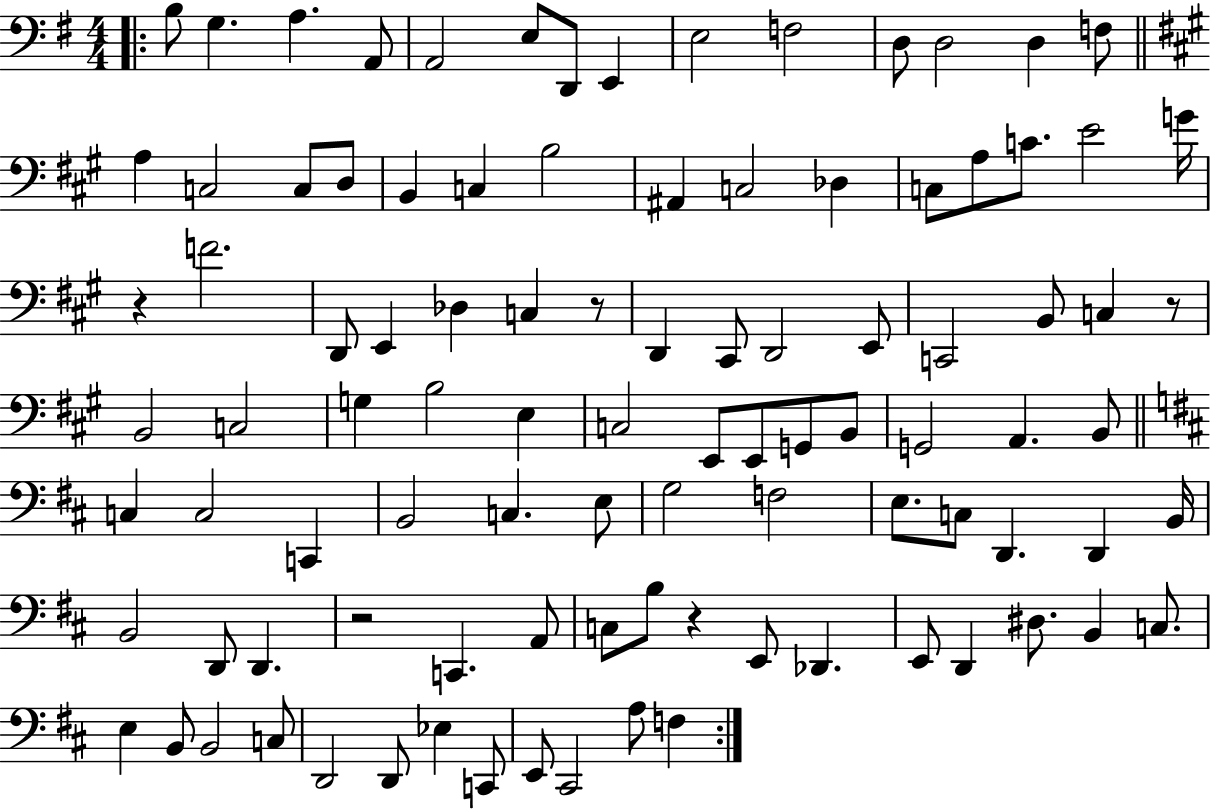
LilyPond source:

{
  \clef bass
  \numericTimeSignature
  \time 4/4
  \key g \major
  \repeat volta 2 { \bar ".|:" b8 g4. a4. a,8 | a,2 e8 d,8 e,4 | e2 f2 | d8 d2 d4 f8 | \break \bar "||" \break \key a \major a4 c2 c8 d8 | b,4 c4 b2 | ais,4 c2 des4 | c8 a8 c'8. e'2 g'16 | \break r4 f'2. | d,8 e,4 des4 c4 r8 | d,4 cis,8 d,2 e,8 | c,2 b,8 c4 r8 | \break b,2 c2 | g4 b2 e4 | c2 e,8 e,8 g,8 b,8 | g,2 a,4. b,8 | \break \bar "||" \break \key b \minor c4 c2 c,4 | b,2 c4. e8 | g2 f2 | e8. c8 d,4. d,4 b,16 | \break b,2 d,8 d,4. | r2 c,4. a,8 | c8 b8 r4 e,8 des,4. | e,8 d,4 dis8. b,4 c8. | \break e4 b,8 b,2 c8 | d,2 d,8 ees4 c,8 | e,8 cis,2 a8 f4 | }
}